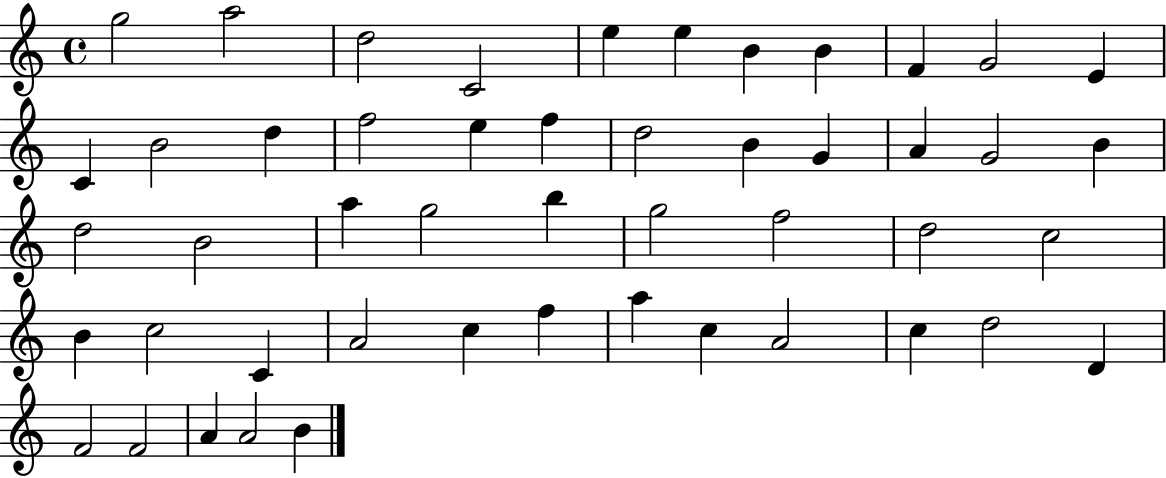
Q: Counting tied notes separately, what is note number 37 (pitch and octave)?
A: C5